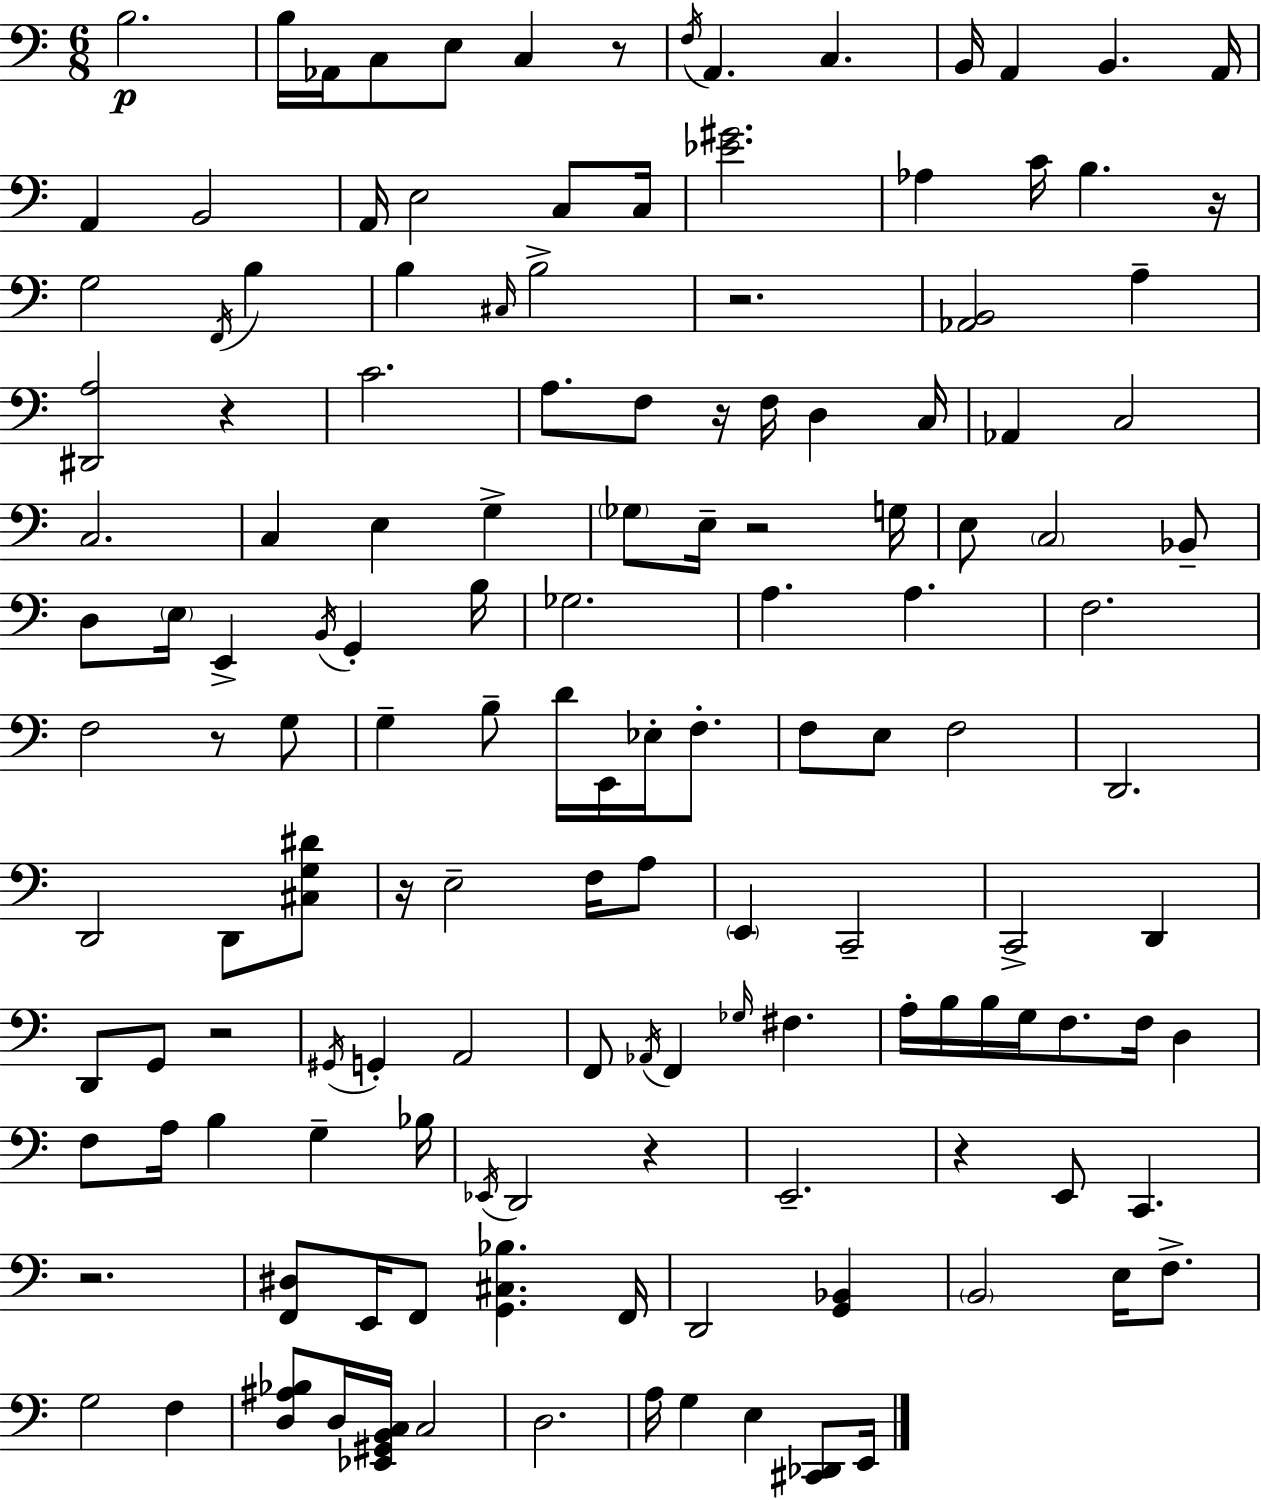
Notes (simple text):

B3/h. B3/s Ab2/s C3/e E3/e C3/q R/e {F3/s} A2/q. C3/q. B2/s A2/q B2/q. A2/s A2/q B2/h A2/s E3/h C3/e C3/s [Eb4,G#4]/h. Ab3/q C4/s B3/q. R/s G3/h {F2/s} B3/q B3/q {C#3/s} B3/h R/h. [Ab2,B2]/h A3/q [D#2,A3]/h R/q C4/h. A3/e. F3/e R/s F3/s D3/q C3/s Ab2/q C3/h C3/h. C3/q E3/q G3/q Gb3/e E3/s R/h G3/s E3/e C3/h Bb2/e D3/e E3/s E2/q {B2/s} G2/q B3/s Gb3/h. A3/q. A3/q. F3/h. F3/h R/e G3/e G3/q B3/e D4/s E2/s Eb3/s F3/e. F3/e E3/e F3/h D2/h. D2/h D2/e [C#3,G3,D#4]/e R/s E3/h F3/s A3/e E2/q C2/h C2/h D2/q D2/e G2/e R/h {G#2/s} G2/q A2/h F2/e {Ab2/s} F2/q {Gb3/s} F#3/q. A3/s B3/s B3/s G3/s F3/e. F3/s D3/q F3/e A3/s B3/q G3/q Bb3/s {Eb2/s} D2/h R/q E2/h. R/q E2/e C2/q. R/h. [F2,D#3]/e E2/s F2/e [G2,C#3,Bb3]/q. F2/s D2/h [G2,Bb2]/q B2/h E3/s F3/e. G3/h F3/q [D3,A#3,Bb3]/e D3/s [Eb2,G#2,B2,C3]/s C3/h D3/h. A3/s G3/q E3/q [C#2,Db2]/e E2/s